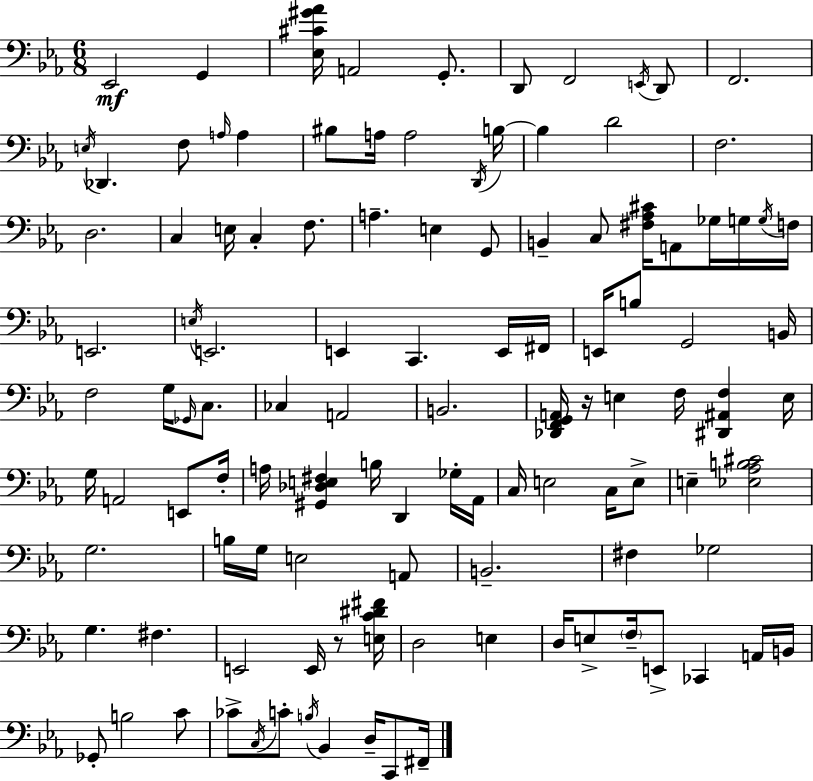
Eb2/h G2/q [Eb3,C#4,G#4,Ab4]/s A2/h G2/e. D2/e F2/h {E2/s} D2/e F2/h. {E3/s} Db2/q. F3/e {A3/s} A3/q B#3/e A3/s A3/h {D2/s} B3/s B3/q D4/h F3/h. D3/h. C3/q E3/s C3/q F3/e. A3/q. E3/q G2/e B2/q C3/e [F#3,Ab3,C#4]/s A2/e Gb3/s G3/s {G3/s} F3/s E2/h. {E3/s} E2/h. E2/q C2/q. E2/s F#2/s E2/s B3/e G2/h B2/s F3/h G3/s {Gb2/s} C3/e. Cb3/q A2/h B2/h. [Db2,F2,G2,A2]/s R/s E3/q F3/s [D#2,A#2,F3]/q E3/s G3/s A2/h E2/e F3/s A3/s [G#2,Db3,E3,F#3]/q B3/s D2/q Gb3/s Ab2/s C3/s E3/h C3/s E3/e E3/q [Eb3,Ab3,B3,C#4]/h G3/h. B3/s G3/s E3/h A2/e B2/h. F#3/q Gb3/h G3/q. F#3/q. E2/h E2/s R/e [E3,C4,D#4,F#4]/s D3/h E3/q D3/s E3/e F3/s E2/e Cb2/q A2/s B2/s Gb2/e B3/h C4/e Cb4/e {C3/s} C4/e {B3/s} Bb2/q D3/s C2/e F#2/s